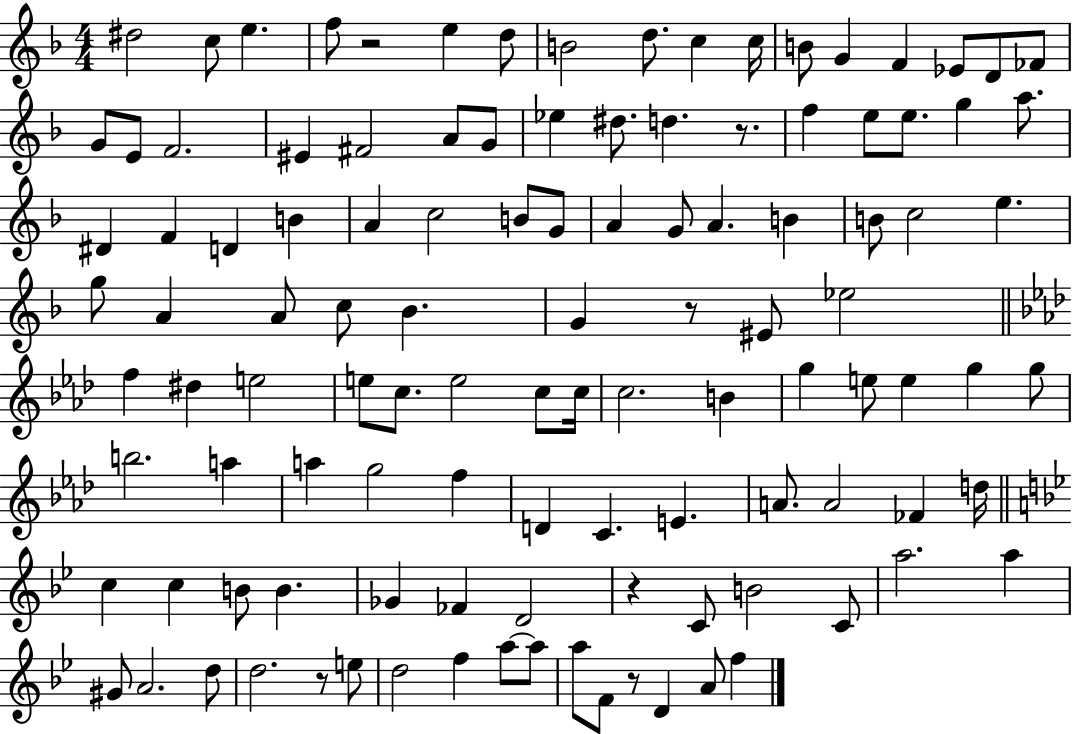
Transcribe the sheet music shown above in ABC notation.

X:1
T:
M:4/4
L:1/8
K:F
^d4 c e3 | f z4 e2 d | =B4 d3/2 c2 c/2 | =B G2 F2 _E D _F |
G E F6 | ^E2 ^F4 A G | _e2 ^d3/2 =d3 z3/2 | f2 e e3/2 g2 a3/2 |
^D2 F2 =D2 =B2 | A2 c4 =B G | A2 G A3 =B2 | =B c4 e3 |
g A2 A c B3 | G2 z ^E _e4 ||
K:Fm
f2 ^d2 =e4 | =e c3/2 =e4 c c/2 | c6 =B2 | g2 =e =e2 g2 g |
=b6 =a2 | =a2 g4 f2 | =D2 C3 =E3 | =A3/2 =A4 _F2 =d/2 ||
K:Bb
c2 c2 =B =B3 | _G2 _F2 D4 | z2 C =B4 C | a6 a2 |
^G A6 d | d6 z =e | d4 f2 a- a | a F z D2 A f2 |]